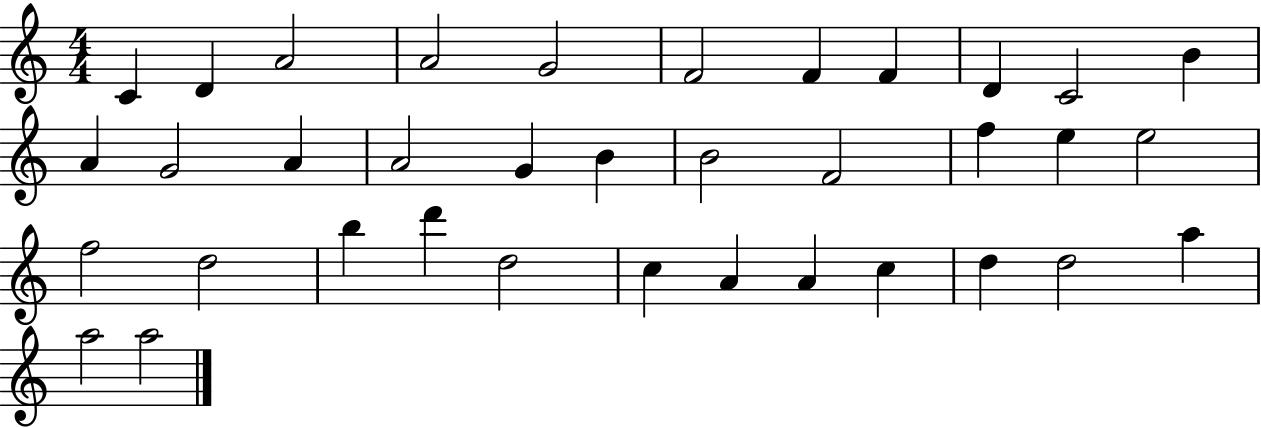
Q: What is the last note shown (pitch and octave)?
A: A5